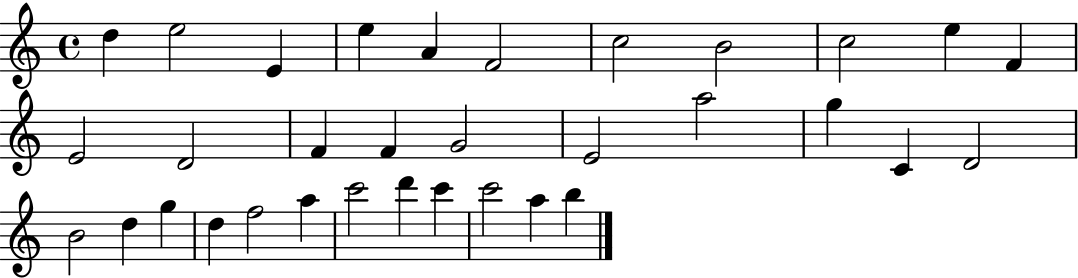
D5/q E5/h E4/q E5/q A4/q F4/h C5/h B4/h C5/h E5/q F4/q E4/h D4/h F4/q F4/q G4/h E4/h A5/h G5/q C4/q D4/h B4/h D5/q G5/q D5/q F5/h A5/q C6/h D6/q C6/q C6/h A5/q B5/q